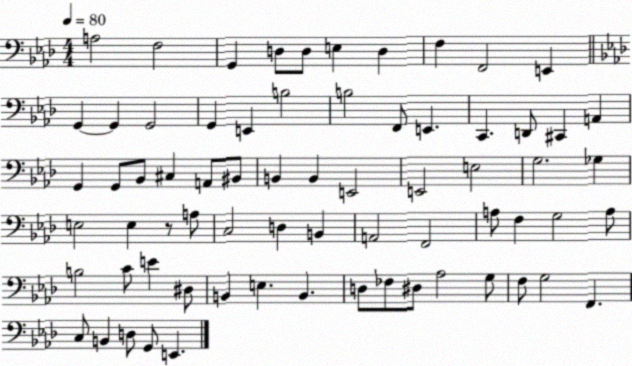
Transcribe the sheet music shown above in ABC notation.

X:1
T:
M:4/4
L:1/8
Q:1/4=80
K:Ab clef=bass
=A,4 F,4 | G,,2 =D, =D, =E,2 =D,2 | F,2 F,,4 =E,,2 ||
K:Fm clef=bass
G,,2- G,,2 G,,4 | G,,2 =E,,2 =B,4 | =B,4 F,, =E,,3 | C,,3 =D,, ^C,,2 =A,,2 |
G,,2 G,, B,, ^C,2 =A,, ^B,, | =B,,2 =B,,2 =E,,4 | =E,,4 =E,4 | G,6 _G,2 |
=E,4 =E,2 z =A, | C,4 =D,2 =B,,2 | =A,,4 F,,4 | =A, F,2 G,4 =A, |
=B,4 C =E2 ^D, | =B,,2 =E,3 =B,,3 | =D, _F, ^D, A,4 G, | F, G,4 F,,3 |
C, =B,,2 =D, G,, =E,,3 |]